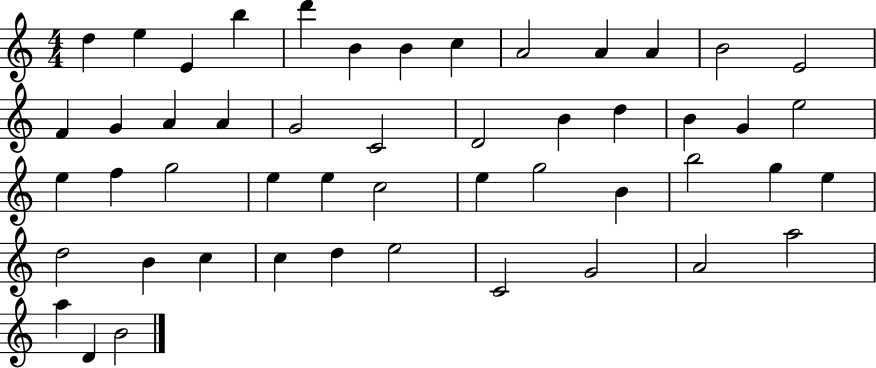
X:1
T:
M:4/4
L:1/8
K:C
d2 e2 E2 b2 | d'2 B2 B2 c2 | A4 A2 A2 | B4 E4 |
F2 G2 A2 A2 | G4 C4 | D4 B2 d2 | B2 G2 e4 |
e2 f2 g4 | e2 e2 c4 | e2 g4 B2 | b4 g2 e2 |
d4 B2 c2 | c2 d2 e4 | C4 G4 | A4 a4 |
a2 D2 B4 |]